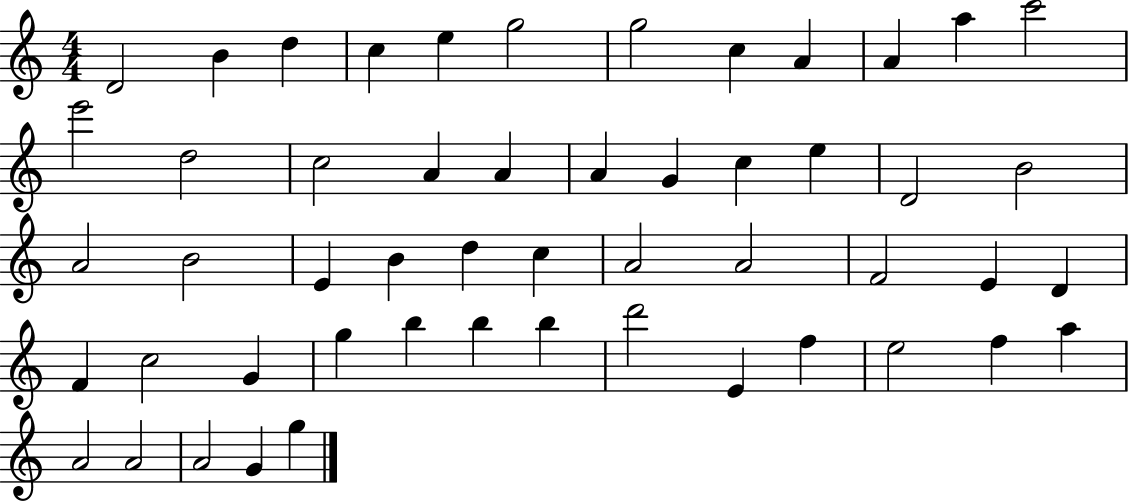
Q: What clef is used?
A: treble